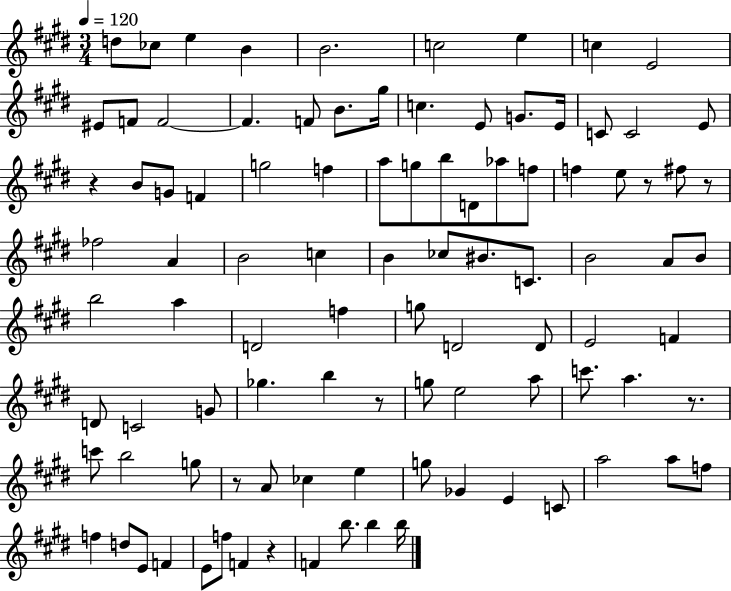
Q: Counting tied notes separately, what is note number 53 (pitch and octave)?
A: G5